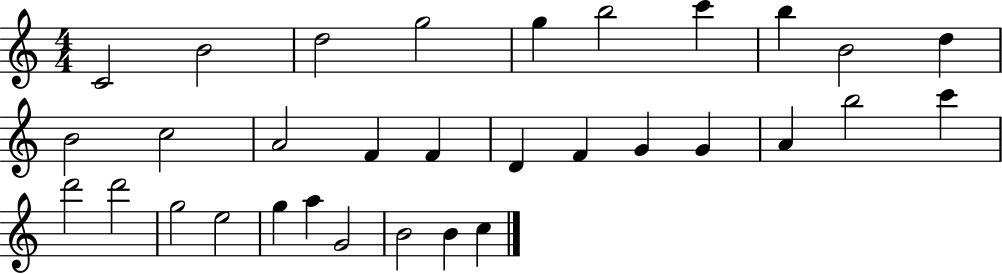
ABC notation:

X:1
T:
M:4/4
L:1/8
K:C
C4 B4 | d4 g4 | g2 b4 c'2 | b2 B4 d2 |
B4 c4 | A4 F2 F2 | D2 F2 G2 G2 | A2 b4 c'2 |
d'4 d'4 | g4 e4 | g2 a2 G4 | B4 B2 c2 |]